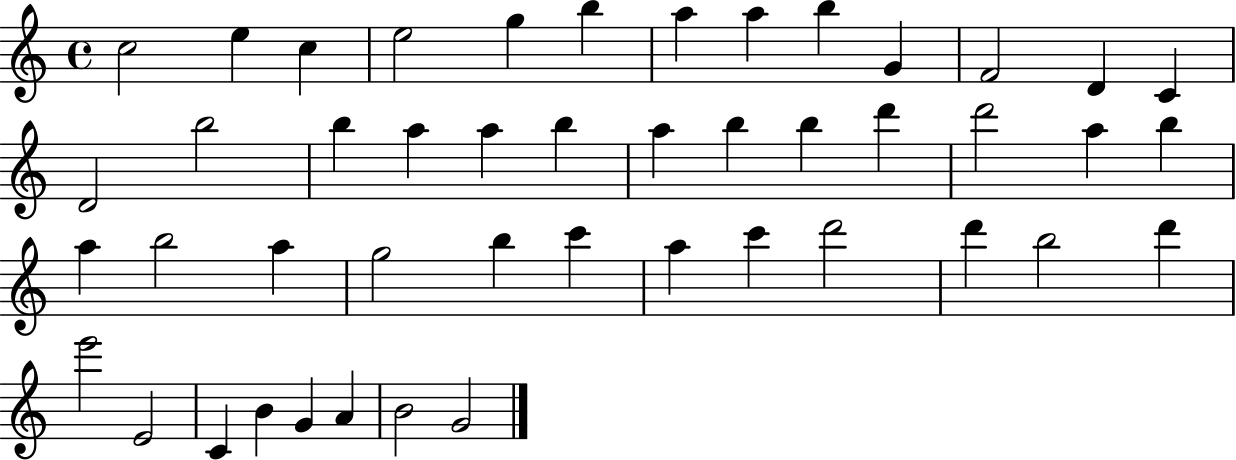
X:1
T:
M:C
L:1/8
K:C
c4 e2 c2 | e4 g2 b2 | a2 a2 b2 G2 | F4 D2 C2 |
D4 b4 | b2 a2 a2 b2 | a2 b2 b2 d'2 | d'4 a2 b2 |
a2 b4 a2 | g4 b2 c'2 | a2 c'2 d'4 | d'2 b4 d'2 |
e'4 E4 | C2 B2 G2 A2 | B4 G4 |]